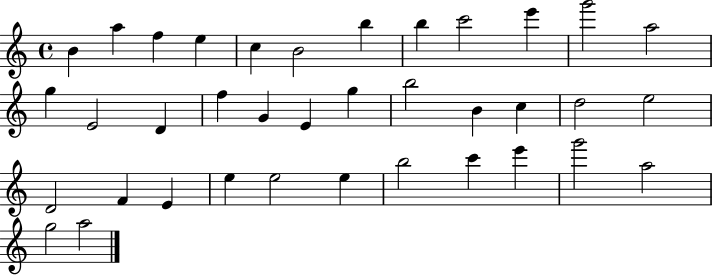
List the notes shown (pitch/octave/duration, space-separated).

B4/q A5/q F5/q E5/q C5/q B4/h B5/q B5/q C6/h E6/q G6/h A5/h G5/q E4/h D4/q F5/q G4/q E4/q G5/q B5/h B4/q C5/q D5/h E5/h D4/h F4/q E4/q E5/q E5/h E5/q B5/h C6/q E6/q G6/h A5/h G5/h A5/h